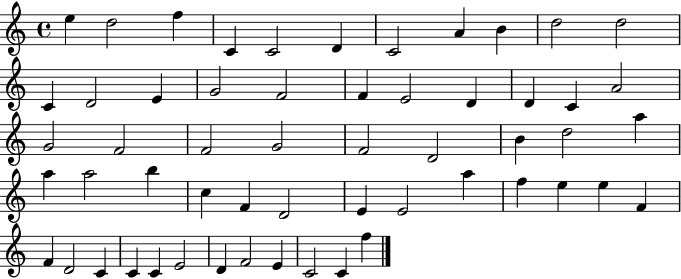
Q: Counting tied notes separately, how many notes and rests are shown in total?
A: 56